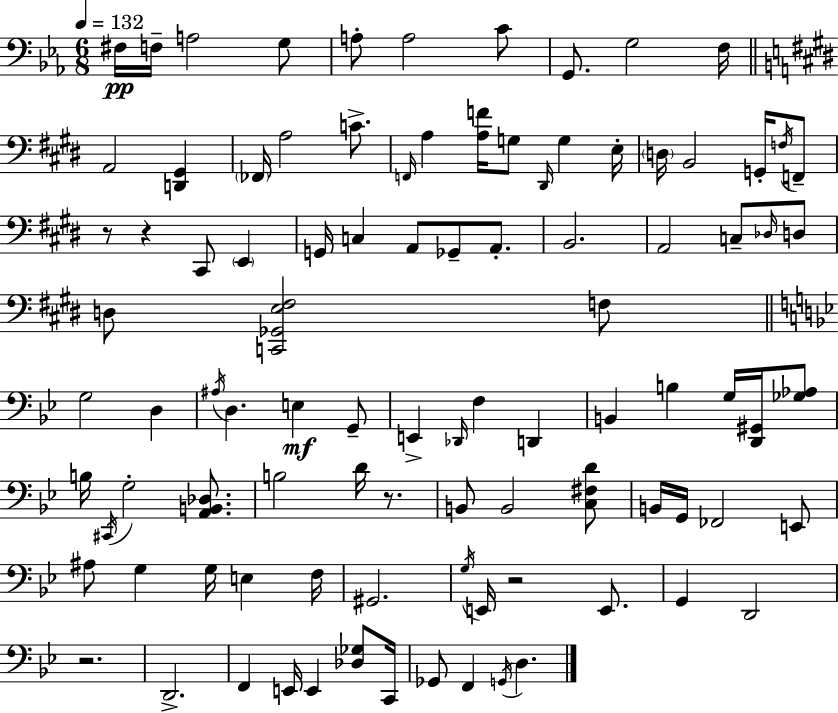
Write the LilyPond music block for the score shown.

{
  \clef bass
  \numericTimeSignature
  \time 6/8
  \key c \minor
  \tempo 4 = 132
  fis16\pp f16-- a2 g8 | a8-. a2 c'8 | g,8. g2 f16 | \bar "||" \break \key e \major a,2 <d, gis,>4 | \parenthesize fes,16 a2 c'8.-> | \grace { f,16 } a4 <a f'>16 g8 \grace { dis,16 } g4 e16-. | \parenthesize d16 b,2 g,16-. \acciaccatura { f16 } f,8-- | \break r8 r4 cis,8 \parenthesize e,4 | g,16 c4 a,8 ges,8-- a,8.-. | b,2. | a,2 c8-- \grace { des16 } d8 | \break d8 <c, ges, e fis>2 f8 | \bar "||" \break \key bes \major g2 d4 | \acciaccatura { ais16 } d4. e4\mf g,8-- | e,4-> \grace { des,16 } f4 d,4 | b,4 b4 g16 <d, gis,>16 <ges aes>8 | \break b16 \acciaccatura { cis,16 } g2-. <a, b, des>8. | b2 d'16 r8. | b,8 b,2 <c fis d'>8 | b,16 g,16 fes,2 e,8 | \break ais8 g4 g16 e4 f16 | gis,2. | \acciaccatura { g16 } e,16 r2 e,8. | g,4 d,2 | \break r2. | d,2.-> | f,4 e,16 e,4 <des ges>8 c,16 | ges,8 f,4 \acciaccatura { g,16 } d4. | \break \bar "|."
}